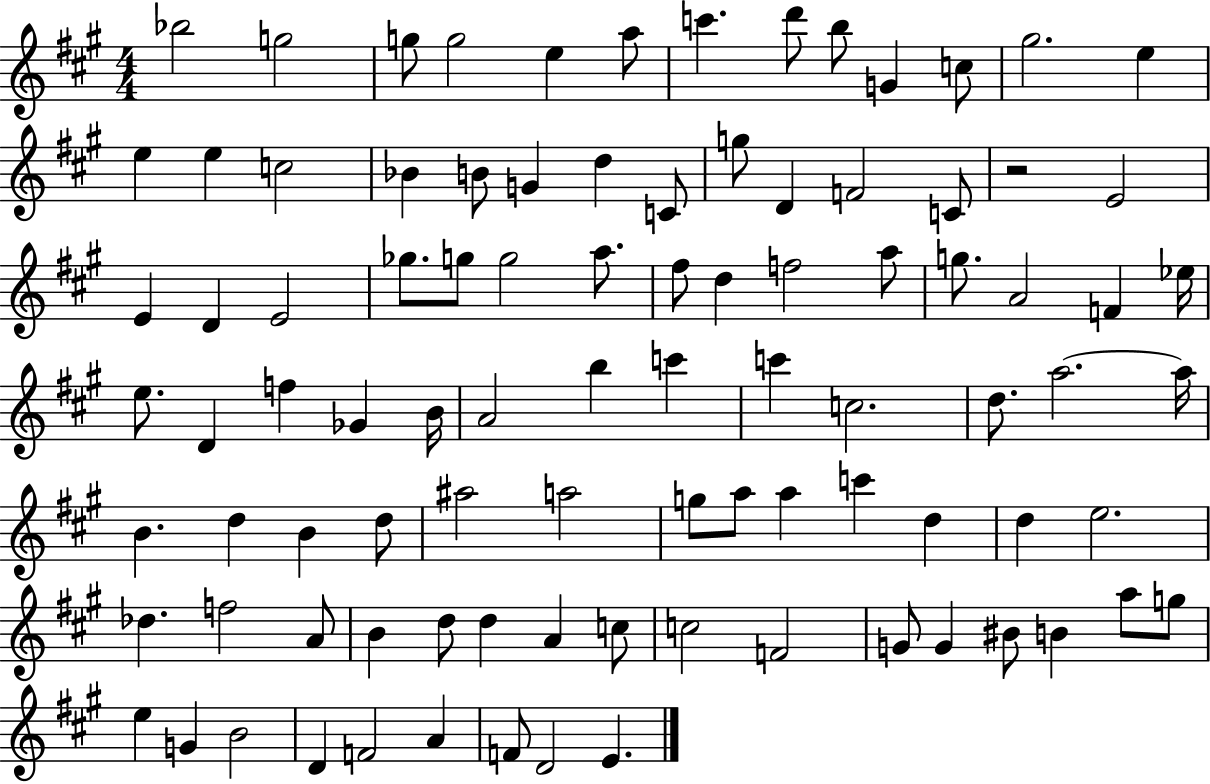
{
  \clef treble
  \numericTimeSignature
  \time 4/4
  \key a \major
  bes''2 g''2 | g''8 g''2 e''4 a''8 | c'''4. d'''8 b''8 g'4 c''8 | gis''2. e''4 | \break e''4 e''4 c''2 | bes'4 b'8 g'4 d''4 c'8 | g''8 d'4 f'2 c'8 | r2 e'2 | \break e'4 d'4 e'2 | ges''8. g''8 g''2 a''8. | fis''8 d''4 f''2 a''8 | g''8. a'2 f'4 ees''16 | \break e''8. d'4 f''4 ges'4 b'16 | a'2 b''4 c'''4 | c'''4 c''2. | d''8. a''2.~ a''16 | \break b'4. d''4 b'4 d''8 | ais''2 a''2 | g''8 a''8 a''4 c'''4 d''4 | d''4 e''2. | \break des''4. f''2 a'8 | b'4 d''8 d''4 a'4 c''8 | c''2 f'2 | g'8 g'4 bis'8 b'4 a''8 g''8 | \break e''4 g'4 b'2 | d'4 f'2 a'4 | f'8 d'2 e'4. | \bar "|."
}